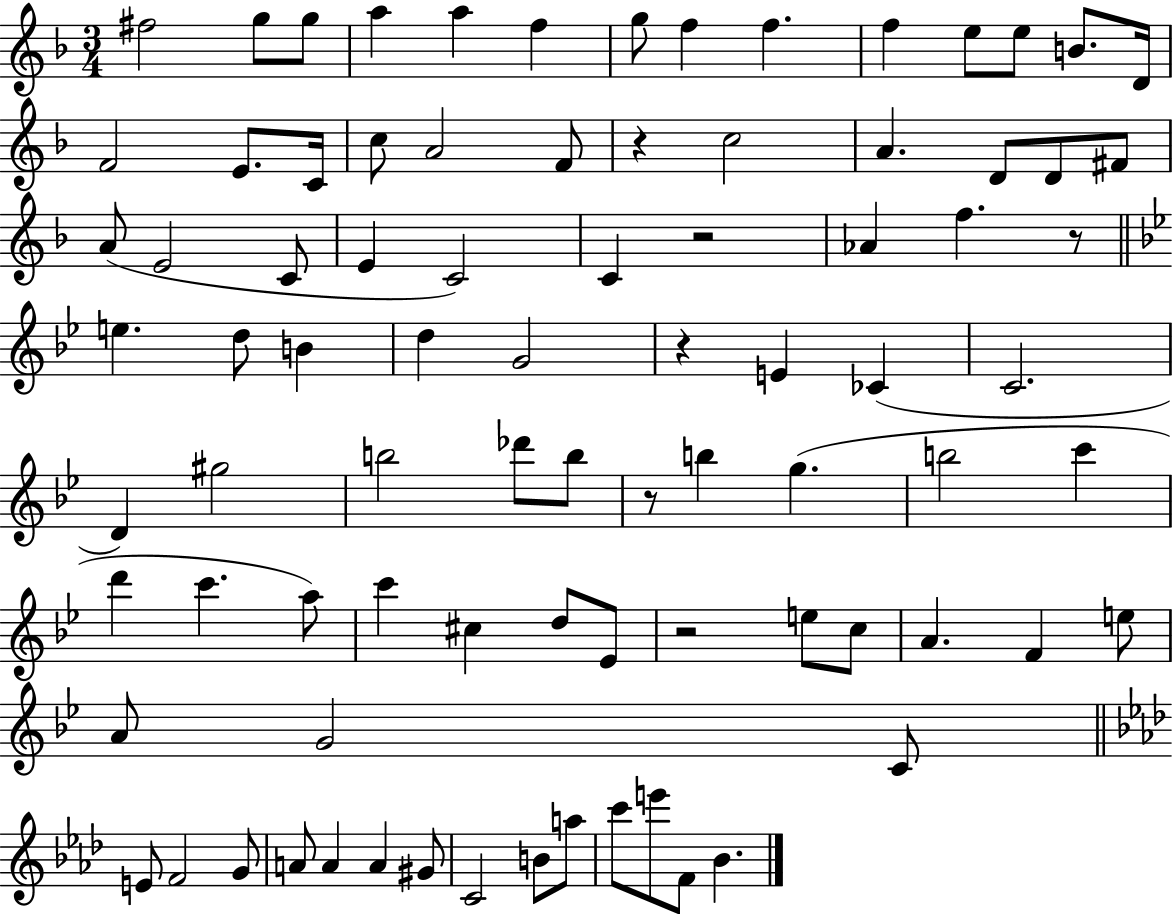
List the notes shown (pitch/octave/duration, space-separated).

F#5/h G5/e G5/e A5/q A5/q F5/q G5/e F5/q F5/q. F5/q E5/e E5/e B4/e. D4/s F4/h E4/e. C4/s C5/e A4/h F4/e R/q C5/h A4/q. D4/e D4/e F#4/e A4/e E4/h C4/e E4/q C4/h C4/q R/h Ab4/q F5/q. R/e E5/q. D5/e B4/q D5/q G4/h R/q E4/q Cb4/q C4/h. D4/q G#5/h B5/h Db6/e B5/e R/e B5/q G5/q. B5/h C6/q D6/q C6/q. A5/e C6/q C#5/q D5/e Eb4/e R/h E5/e C5/e A4/q. F4/q E5/e A4/e G4/h C4/e E4/e F4/h G4/e A4/e A4/q A4/q G#4/e C4/h B4/e A5/e C6/e E6/e F4/e Bb4/q.